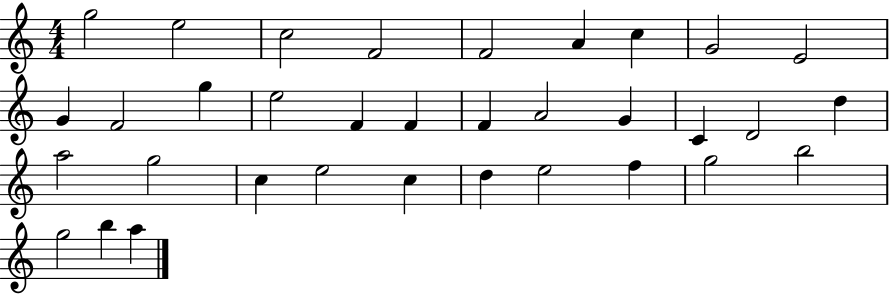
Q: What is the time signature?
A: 4/4